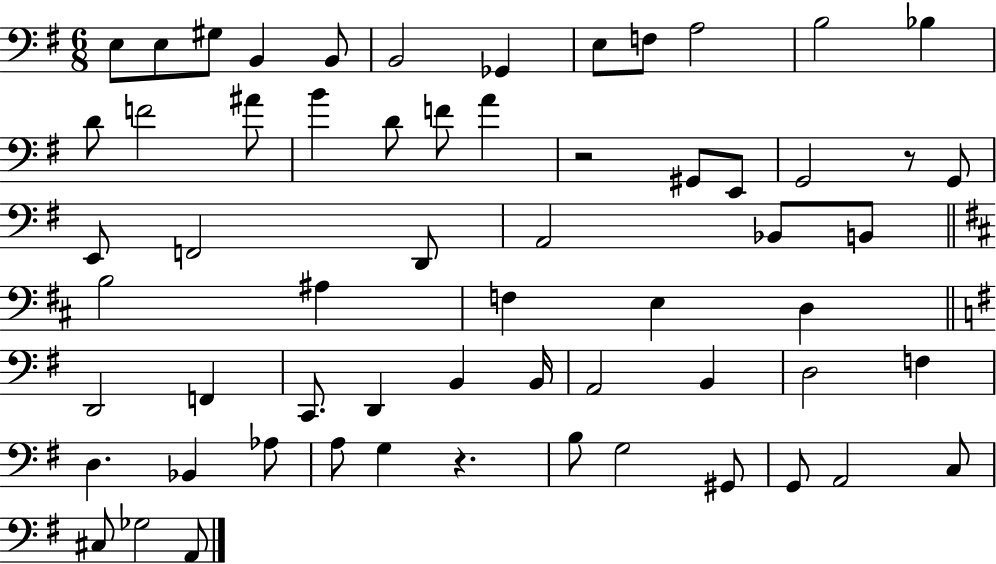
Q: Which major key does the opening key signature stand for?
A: G major